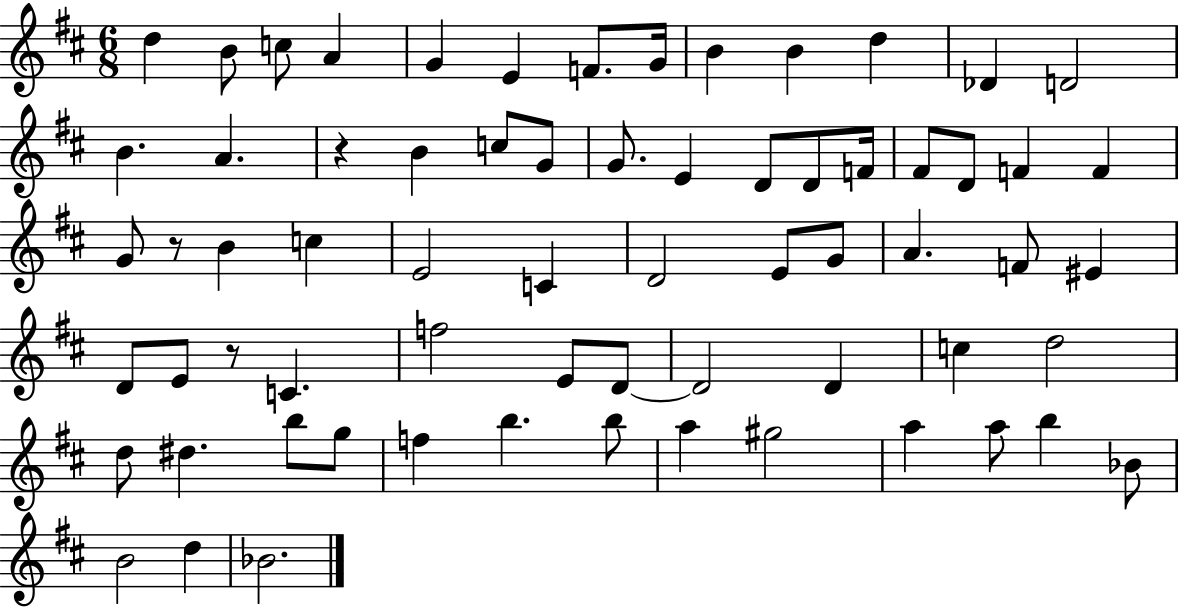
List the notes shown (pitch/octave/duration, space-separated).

D5/q B4/e C5/e A4/q G4/q E4/q F4/e. G4/s B4/q B4/q D5/q Db4/q D4/h B4/q. A4/q. R/q B4/q C5/e G4/e G4/e. E4/q D4/e D4/e F4/s F#4/e D4/e F4/q F4/q G4/e R/e B4/q C5/q E4/h C4/q D4/h E4/e G4/e A4/q. F4/e E#4/q D4/e E4/e R/e C4/q. F5/h E4/e D4/e D4/h D4/q C5/q D5/h D5/e D#5/q. B5/e G5/e F5/q B5/q. B5/e A5/q G#5/h A5/q A5/e B5/q Bb4/e B4/h D5/q Bb4/h.